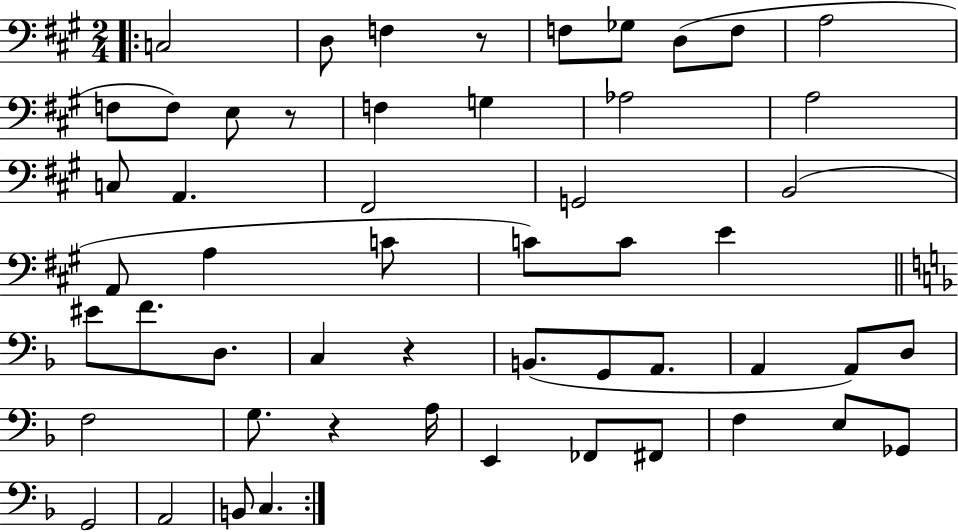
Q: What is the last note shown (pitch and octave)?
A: C3